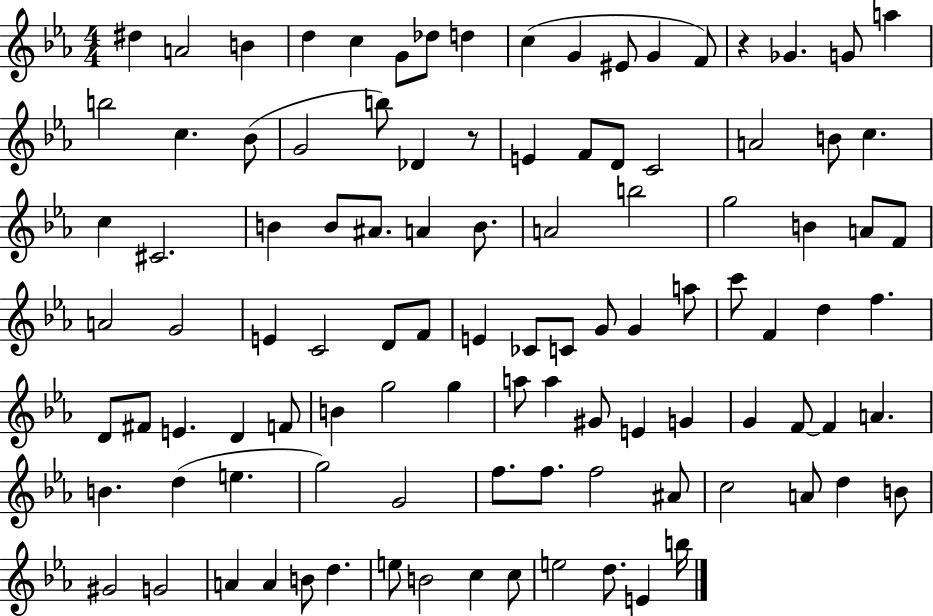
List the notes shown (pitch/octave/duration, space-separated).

D#5/q A4/h B4/q D5/q C5/q G4/e Db5/e D5/q C5/q G4/q E#4/e G4/q F4/e R/q Gb4/q. G4/e A5/q B5/h C5/q. Bb4/e G4/h B5/e Db4/q R/e E4/q F4/e D4/e C4/h A4/h B4/e C5/q. C5/q C#4/h. B4/q B4/e A#4/e. A4/q B4/e. A4/h B5/h G5/h B4/q A4/e F4/e A4/h G4/h E4/q C4/h D4/e F4/e E4/q Cb4/e C4/e G4/e G4/q A5/e C6/e F4/q D5/q F5/q. D4/e F#4/e E4/q. D4/q F4/e B4/q G5/h G5/q A5/e A5/q G#4/e E4/q G4/q G4/q F4/e F4/q A4/q. B4/q. D5/q E5/q. G5/h G4/h F5/e. F5/e. F5/h A#4/e C5/h A4/e D5/q B4/e G#4/h G4/h A4/q A4/q B4/e D5/q. E5/e B4/h C5/q C5/e E5/h D5/e. E4/q B5/s